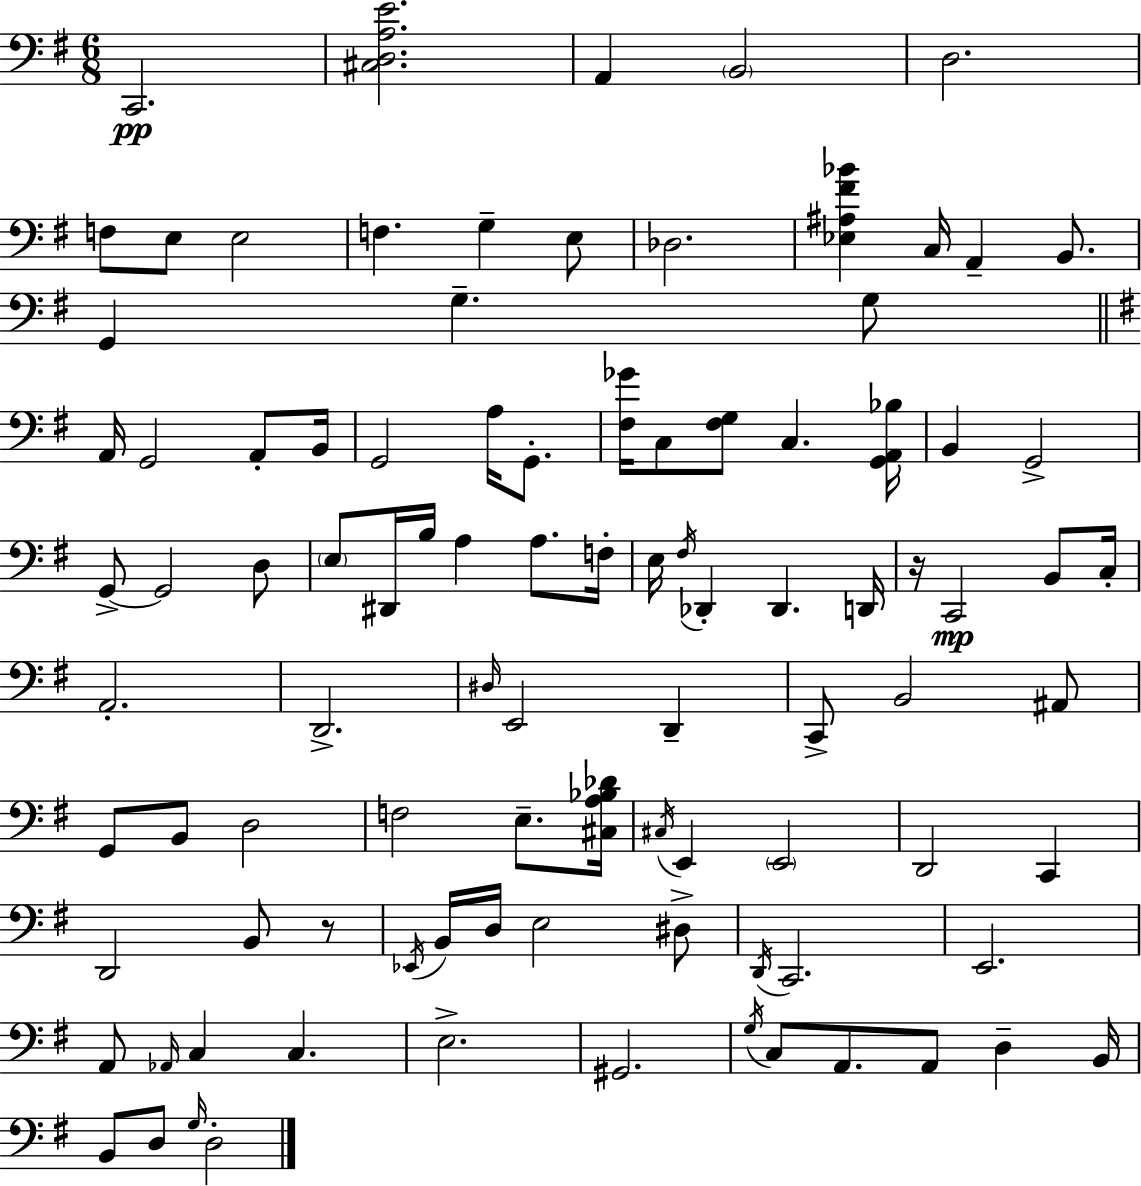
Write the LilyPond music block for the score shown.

{
  \clef bass
  \numericTimeSignature
  \time 6/8
  \key g \major
  c,2.\pp | <cis d a e'>2. | a,4 \parenthesize b,2 | d2. | \break f8 e8 e2 | f4. g4-- e8 | des2. | <ees ais fis' bes'>4 c16 a,4-- b,8. | \break g,4 g4.-- g8 | \bar "||" \break \key e \minor a,16 g,2 a,8-. b,16 | g,2 a16 g,8.-. | <fis ges'>16 c8 <fis g>8 c4. <g, a, bes>16 | b,4 g,2-> | \break g,8->~ g,2 d8 | \parenthesize e8 dis,16 b16 a4 a8. f16-. | e16 \acciaccatura { fis16 } des,4-. des,4. d,16 | r16 c,2\mp b,8 c16-. | \break a,2.-. | d,2.-> | \grace { dis16 } e,2 d,4-- | c,8-> b,2 ais,8 | \break g,8 b,8 d2 | f2 e8.-- <cis a bes des'>16 | \acciaccatura { cis16 } e,4 \parenthesize e,2 | d,2 c,4 | \break d,2 b,8 r8 | \acciaccatura { ees,16 } b,16 d16 e2 dis8-> | \acciaccatura { d,16 } c,2. | e,2. | \break a,8 \grace { aes,16 } c4 c4. | e2.-> | gis,2. | \acciaccatura { g16 } c8 a,8. a,8 d4-- b,16 | \break b,8 d8 \grace { g16 } d2-. | \bar "|."
}